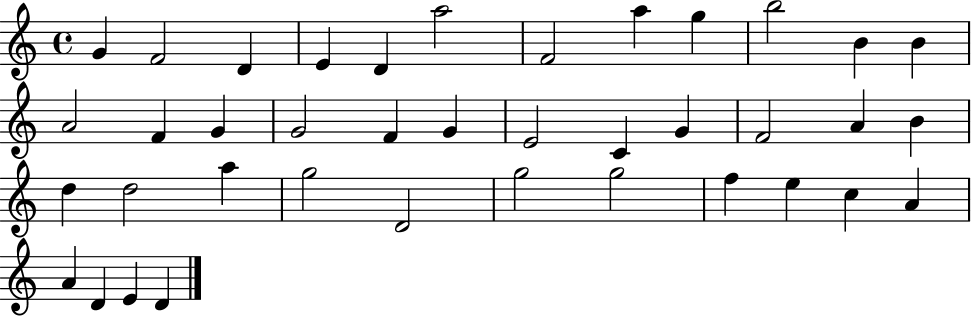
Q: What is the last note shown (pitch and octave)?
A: D4